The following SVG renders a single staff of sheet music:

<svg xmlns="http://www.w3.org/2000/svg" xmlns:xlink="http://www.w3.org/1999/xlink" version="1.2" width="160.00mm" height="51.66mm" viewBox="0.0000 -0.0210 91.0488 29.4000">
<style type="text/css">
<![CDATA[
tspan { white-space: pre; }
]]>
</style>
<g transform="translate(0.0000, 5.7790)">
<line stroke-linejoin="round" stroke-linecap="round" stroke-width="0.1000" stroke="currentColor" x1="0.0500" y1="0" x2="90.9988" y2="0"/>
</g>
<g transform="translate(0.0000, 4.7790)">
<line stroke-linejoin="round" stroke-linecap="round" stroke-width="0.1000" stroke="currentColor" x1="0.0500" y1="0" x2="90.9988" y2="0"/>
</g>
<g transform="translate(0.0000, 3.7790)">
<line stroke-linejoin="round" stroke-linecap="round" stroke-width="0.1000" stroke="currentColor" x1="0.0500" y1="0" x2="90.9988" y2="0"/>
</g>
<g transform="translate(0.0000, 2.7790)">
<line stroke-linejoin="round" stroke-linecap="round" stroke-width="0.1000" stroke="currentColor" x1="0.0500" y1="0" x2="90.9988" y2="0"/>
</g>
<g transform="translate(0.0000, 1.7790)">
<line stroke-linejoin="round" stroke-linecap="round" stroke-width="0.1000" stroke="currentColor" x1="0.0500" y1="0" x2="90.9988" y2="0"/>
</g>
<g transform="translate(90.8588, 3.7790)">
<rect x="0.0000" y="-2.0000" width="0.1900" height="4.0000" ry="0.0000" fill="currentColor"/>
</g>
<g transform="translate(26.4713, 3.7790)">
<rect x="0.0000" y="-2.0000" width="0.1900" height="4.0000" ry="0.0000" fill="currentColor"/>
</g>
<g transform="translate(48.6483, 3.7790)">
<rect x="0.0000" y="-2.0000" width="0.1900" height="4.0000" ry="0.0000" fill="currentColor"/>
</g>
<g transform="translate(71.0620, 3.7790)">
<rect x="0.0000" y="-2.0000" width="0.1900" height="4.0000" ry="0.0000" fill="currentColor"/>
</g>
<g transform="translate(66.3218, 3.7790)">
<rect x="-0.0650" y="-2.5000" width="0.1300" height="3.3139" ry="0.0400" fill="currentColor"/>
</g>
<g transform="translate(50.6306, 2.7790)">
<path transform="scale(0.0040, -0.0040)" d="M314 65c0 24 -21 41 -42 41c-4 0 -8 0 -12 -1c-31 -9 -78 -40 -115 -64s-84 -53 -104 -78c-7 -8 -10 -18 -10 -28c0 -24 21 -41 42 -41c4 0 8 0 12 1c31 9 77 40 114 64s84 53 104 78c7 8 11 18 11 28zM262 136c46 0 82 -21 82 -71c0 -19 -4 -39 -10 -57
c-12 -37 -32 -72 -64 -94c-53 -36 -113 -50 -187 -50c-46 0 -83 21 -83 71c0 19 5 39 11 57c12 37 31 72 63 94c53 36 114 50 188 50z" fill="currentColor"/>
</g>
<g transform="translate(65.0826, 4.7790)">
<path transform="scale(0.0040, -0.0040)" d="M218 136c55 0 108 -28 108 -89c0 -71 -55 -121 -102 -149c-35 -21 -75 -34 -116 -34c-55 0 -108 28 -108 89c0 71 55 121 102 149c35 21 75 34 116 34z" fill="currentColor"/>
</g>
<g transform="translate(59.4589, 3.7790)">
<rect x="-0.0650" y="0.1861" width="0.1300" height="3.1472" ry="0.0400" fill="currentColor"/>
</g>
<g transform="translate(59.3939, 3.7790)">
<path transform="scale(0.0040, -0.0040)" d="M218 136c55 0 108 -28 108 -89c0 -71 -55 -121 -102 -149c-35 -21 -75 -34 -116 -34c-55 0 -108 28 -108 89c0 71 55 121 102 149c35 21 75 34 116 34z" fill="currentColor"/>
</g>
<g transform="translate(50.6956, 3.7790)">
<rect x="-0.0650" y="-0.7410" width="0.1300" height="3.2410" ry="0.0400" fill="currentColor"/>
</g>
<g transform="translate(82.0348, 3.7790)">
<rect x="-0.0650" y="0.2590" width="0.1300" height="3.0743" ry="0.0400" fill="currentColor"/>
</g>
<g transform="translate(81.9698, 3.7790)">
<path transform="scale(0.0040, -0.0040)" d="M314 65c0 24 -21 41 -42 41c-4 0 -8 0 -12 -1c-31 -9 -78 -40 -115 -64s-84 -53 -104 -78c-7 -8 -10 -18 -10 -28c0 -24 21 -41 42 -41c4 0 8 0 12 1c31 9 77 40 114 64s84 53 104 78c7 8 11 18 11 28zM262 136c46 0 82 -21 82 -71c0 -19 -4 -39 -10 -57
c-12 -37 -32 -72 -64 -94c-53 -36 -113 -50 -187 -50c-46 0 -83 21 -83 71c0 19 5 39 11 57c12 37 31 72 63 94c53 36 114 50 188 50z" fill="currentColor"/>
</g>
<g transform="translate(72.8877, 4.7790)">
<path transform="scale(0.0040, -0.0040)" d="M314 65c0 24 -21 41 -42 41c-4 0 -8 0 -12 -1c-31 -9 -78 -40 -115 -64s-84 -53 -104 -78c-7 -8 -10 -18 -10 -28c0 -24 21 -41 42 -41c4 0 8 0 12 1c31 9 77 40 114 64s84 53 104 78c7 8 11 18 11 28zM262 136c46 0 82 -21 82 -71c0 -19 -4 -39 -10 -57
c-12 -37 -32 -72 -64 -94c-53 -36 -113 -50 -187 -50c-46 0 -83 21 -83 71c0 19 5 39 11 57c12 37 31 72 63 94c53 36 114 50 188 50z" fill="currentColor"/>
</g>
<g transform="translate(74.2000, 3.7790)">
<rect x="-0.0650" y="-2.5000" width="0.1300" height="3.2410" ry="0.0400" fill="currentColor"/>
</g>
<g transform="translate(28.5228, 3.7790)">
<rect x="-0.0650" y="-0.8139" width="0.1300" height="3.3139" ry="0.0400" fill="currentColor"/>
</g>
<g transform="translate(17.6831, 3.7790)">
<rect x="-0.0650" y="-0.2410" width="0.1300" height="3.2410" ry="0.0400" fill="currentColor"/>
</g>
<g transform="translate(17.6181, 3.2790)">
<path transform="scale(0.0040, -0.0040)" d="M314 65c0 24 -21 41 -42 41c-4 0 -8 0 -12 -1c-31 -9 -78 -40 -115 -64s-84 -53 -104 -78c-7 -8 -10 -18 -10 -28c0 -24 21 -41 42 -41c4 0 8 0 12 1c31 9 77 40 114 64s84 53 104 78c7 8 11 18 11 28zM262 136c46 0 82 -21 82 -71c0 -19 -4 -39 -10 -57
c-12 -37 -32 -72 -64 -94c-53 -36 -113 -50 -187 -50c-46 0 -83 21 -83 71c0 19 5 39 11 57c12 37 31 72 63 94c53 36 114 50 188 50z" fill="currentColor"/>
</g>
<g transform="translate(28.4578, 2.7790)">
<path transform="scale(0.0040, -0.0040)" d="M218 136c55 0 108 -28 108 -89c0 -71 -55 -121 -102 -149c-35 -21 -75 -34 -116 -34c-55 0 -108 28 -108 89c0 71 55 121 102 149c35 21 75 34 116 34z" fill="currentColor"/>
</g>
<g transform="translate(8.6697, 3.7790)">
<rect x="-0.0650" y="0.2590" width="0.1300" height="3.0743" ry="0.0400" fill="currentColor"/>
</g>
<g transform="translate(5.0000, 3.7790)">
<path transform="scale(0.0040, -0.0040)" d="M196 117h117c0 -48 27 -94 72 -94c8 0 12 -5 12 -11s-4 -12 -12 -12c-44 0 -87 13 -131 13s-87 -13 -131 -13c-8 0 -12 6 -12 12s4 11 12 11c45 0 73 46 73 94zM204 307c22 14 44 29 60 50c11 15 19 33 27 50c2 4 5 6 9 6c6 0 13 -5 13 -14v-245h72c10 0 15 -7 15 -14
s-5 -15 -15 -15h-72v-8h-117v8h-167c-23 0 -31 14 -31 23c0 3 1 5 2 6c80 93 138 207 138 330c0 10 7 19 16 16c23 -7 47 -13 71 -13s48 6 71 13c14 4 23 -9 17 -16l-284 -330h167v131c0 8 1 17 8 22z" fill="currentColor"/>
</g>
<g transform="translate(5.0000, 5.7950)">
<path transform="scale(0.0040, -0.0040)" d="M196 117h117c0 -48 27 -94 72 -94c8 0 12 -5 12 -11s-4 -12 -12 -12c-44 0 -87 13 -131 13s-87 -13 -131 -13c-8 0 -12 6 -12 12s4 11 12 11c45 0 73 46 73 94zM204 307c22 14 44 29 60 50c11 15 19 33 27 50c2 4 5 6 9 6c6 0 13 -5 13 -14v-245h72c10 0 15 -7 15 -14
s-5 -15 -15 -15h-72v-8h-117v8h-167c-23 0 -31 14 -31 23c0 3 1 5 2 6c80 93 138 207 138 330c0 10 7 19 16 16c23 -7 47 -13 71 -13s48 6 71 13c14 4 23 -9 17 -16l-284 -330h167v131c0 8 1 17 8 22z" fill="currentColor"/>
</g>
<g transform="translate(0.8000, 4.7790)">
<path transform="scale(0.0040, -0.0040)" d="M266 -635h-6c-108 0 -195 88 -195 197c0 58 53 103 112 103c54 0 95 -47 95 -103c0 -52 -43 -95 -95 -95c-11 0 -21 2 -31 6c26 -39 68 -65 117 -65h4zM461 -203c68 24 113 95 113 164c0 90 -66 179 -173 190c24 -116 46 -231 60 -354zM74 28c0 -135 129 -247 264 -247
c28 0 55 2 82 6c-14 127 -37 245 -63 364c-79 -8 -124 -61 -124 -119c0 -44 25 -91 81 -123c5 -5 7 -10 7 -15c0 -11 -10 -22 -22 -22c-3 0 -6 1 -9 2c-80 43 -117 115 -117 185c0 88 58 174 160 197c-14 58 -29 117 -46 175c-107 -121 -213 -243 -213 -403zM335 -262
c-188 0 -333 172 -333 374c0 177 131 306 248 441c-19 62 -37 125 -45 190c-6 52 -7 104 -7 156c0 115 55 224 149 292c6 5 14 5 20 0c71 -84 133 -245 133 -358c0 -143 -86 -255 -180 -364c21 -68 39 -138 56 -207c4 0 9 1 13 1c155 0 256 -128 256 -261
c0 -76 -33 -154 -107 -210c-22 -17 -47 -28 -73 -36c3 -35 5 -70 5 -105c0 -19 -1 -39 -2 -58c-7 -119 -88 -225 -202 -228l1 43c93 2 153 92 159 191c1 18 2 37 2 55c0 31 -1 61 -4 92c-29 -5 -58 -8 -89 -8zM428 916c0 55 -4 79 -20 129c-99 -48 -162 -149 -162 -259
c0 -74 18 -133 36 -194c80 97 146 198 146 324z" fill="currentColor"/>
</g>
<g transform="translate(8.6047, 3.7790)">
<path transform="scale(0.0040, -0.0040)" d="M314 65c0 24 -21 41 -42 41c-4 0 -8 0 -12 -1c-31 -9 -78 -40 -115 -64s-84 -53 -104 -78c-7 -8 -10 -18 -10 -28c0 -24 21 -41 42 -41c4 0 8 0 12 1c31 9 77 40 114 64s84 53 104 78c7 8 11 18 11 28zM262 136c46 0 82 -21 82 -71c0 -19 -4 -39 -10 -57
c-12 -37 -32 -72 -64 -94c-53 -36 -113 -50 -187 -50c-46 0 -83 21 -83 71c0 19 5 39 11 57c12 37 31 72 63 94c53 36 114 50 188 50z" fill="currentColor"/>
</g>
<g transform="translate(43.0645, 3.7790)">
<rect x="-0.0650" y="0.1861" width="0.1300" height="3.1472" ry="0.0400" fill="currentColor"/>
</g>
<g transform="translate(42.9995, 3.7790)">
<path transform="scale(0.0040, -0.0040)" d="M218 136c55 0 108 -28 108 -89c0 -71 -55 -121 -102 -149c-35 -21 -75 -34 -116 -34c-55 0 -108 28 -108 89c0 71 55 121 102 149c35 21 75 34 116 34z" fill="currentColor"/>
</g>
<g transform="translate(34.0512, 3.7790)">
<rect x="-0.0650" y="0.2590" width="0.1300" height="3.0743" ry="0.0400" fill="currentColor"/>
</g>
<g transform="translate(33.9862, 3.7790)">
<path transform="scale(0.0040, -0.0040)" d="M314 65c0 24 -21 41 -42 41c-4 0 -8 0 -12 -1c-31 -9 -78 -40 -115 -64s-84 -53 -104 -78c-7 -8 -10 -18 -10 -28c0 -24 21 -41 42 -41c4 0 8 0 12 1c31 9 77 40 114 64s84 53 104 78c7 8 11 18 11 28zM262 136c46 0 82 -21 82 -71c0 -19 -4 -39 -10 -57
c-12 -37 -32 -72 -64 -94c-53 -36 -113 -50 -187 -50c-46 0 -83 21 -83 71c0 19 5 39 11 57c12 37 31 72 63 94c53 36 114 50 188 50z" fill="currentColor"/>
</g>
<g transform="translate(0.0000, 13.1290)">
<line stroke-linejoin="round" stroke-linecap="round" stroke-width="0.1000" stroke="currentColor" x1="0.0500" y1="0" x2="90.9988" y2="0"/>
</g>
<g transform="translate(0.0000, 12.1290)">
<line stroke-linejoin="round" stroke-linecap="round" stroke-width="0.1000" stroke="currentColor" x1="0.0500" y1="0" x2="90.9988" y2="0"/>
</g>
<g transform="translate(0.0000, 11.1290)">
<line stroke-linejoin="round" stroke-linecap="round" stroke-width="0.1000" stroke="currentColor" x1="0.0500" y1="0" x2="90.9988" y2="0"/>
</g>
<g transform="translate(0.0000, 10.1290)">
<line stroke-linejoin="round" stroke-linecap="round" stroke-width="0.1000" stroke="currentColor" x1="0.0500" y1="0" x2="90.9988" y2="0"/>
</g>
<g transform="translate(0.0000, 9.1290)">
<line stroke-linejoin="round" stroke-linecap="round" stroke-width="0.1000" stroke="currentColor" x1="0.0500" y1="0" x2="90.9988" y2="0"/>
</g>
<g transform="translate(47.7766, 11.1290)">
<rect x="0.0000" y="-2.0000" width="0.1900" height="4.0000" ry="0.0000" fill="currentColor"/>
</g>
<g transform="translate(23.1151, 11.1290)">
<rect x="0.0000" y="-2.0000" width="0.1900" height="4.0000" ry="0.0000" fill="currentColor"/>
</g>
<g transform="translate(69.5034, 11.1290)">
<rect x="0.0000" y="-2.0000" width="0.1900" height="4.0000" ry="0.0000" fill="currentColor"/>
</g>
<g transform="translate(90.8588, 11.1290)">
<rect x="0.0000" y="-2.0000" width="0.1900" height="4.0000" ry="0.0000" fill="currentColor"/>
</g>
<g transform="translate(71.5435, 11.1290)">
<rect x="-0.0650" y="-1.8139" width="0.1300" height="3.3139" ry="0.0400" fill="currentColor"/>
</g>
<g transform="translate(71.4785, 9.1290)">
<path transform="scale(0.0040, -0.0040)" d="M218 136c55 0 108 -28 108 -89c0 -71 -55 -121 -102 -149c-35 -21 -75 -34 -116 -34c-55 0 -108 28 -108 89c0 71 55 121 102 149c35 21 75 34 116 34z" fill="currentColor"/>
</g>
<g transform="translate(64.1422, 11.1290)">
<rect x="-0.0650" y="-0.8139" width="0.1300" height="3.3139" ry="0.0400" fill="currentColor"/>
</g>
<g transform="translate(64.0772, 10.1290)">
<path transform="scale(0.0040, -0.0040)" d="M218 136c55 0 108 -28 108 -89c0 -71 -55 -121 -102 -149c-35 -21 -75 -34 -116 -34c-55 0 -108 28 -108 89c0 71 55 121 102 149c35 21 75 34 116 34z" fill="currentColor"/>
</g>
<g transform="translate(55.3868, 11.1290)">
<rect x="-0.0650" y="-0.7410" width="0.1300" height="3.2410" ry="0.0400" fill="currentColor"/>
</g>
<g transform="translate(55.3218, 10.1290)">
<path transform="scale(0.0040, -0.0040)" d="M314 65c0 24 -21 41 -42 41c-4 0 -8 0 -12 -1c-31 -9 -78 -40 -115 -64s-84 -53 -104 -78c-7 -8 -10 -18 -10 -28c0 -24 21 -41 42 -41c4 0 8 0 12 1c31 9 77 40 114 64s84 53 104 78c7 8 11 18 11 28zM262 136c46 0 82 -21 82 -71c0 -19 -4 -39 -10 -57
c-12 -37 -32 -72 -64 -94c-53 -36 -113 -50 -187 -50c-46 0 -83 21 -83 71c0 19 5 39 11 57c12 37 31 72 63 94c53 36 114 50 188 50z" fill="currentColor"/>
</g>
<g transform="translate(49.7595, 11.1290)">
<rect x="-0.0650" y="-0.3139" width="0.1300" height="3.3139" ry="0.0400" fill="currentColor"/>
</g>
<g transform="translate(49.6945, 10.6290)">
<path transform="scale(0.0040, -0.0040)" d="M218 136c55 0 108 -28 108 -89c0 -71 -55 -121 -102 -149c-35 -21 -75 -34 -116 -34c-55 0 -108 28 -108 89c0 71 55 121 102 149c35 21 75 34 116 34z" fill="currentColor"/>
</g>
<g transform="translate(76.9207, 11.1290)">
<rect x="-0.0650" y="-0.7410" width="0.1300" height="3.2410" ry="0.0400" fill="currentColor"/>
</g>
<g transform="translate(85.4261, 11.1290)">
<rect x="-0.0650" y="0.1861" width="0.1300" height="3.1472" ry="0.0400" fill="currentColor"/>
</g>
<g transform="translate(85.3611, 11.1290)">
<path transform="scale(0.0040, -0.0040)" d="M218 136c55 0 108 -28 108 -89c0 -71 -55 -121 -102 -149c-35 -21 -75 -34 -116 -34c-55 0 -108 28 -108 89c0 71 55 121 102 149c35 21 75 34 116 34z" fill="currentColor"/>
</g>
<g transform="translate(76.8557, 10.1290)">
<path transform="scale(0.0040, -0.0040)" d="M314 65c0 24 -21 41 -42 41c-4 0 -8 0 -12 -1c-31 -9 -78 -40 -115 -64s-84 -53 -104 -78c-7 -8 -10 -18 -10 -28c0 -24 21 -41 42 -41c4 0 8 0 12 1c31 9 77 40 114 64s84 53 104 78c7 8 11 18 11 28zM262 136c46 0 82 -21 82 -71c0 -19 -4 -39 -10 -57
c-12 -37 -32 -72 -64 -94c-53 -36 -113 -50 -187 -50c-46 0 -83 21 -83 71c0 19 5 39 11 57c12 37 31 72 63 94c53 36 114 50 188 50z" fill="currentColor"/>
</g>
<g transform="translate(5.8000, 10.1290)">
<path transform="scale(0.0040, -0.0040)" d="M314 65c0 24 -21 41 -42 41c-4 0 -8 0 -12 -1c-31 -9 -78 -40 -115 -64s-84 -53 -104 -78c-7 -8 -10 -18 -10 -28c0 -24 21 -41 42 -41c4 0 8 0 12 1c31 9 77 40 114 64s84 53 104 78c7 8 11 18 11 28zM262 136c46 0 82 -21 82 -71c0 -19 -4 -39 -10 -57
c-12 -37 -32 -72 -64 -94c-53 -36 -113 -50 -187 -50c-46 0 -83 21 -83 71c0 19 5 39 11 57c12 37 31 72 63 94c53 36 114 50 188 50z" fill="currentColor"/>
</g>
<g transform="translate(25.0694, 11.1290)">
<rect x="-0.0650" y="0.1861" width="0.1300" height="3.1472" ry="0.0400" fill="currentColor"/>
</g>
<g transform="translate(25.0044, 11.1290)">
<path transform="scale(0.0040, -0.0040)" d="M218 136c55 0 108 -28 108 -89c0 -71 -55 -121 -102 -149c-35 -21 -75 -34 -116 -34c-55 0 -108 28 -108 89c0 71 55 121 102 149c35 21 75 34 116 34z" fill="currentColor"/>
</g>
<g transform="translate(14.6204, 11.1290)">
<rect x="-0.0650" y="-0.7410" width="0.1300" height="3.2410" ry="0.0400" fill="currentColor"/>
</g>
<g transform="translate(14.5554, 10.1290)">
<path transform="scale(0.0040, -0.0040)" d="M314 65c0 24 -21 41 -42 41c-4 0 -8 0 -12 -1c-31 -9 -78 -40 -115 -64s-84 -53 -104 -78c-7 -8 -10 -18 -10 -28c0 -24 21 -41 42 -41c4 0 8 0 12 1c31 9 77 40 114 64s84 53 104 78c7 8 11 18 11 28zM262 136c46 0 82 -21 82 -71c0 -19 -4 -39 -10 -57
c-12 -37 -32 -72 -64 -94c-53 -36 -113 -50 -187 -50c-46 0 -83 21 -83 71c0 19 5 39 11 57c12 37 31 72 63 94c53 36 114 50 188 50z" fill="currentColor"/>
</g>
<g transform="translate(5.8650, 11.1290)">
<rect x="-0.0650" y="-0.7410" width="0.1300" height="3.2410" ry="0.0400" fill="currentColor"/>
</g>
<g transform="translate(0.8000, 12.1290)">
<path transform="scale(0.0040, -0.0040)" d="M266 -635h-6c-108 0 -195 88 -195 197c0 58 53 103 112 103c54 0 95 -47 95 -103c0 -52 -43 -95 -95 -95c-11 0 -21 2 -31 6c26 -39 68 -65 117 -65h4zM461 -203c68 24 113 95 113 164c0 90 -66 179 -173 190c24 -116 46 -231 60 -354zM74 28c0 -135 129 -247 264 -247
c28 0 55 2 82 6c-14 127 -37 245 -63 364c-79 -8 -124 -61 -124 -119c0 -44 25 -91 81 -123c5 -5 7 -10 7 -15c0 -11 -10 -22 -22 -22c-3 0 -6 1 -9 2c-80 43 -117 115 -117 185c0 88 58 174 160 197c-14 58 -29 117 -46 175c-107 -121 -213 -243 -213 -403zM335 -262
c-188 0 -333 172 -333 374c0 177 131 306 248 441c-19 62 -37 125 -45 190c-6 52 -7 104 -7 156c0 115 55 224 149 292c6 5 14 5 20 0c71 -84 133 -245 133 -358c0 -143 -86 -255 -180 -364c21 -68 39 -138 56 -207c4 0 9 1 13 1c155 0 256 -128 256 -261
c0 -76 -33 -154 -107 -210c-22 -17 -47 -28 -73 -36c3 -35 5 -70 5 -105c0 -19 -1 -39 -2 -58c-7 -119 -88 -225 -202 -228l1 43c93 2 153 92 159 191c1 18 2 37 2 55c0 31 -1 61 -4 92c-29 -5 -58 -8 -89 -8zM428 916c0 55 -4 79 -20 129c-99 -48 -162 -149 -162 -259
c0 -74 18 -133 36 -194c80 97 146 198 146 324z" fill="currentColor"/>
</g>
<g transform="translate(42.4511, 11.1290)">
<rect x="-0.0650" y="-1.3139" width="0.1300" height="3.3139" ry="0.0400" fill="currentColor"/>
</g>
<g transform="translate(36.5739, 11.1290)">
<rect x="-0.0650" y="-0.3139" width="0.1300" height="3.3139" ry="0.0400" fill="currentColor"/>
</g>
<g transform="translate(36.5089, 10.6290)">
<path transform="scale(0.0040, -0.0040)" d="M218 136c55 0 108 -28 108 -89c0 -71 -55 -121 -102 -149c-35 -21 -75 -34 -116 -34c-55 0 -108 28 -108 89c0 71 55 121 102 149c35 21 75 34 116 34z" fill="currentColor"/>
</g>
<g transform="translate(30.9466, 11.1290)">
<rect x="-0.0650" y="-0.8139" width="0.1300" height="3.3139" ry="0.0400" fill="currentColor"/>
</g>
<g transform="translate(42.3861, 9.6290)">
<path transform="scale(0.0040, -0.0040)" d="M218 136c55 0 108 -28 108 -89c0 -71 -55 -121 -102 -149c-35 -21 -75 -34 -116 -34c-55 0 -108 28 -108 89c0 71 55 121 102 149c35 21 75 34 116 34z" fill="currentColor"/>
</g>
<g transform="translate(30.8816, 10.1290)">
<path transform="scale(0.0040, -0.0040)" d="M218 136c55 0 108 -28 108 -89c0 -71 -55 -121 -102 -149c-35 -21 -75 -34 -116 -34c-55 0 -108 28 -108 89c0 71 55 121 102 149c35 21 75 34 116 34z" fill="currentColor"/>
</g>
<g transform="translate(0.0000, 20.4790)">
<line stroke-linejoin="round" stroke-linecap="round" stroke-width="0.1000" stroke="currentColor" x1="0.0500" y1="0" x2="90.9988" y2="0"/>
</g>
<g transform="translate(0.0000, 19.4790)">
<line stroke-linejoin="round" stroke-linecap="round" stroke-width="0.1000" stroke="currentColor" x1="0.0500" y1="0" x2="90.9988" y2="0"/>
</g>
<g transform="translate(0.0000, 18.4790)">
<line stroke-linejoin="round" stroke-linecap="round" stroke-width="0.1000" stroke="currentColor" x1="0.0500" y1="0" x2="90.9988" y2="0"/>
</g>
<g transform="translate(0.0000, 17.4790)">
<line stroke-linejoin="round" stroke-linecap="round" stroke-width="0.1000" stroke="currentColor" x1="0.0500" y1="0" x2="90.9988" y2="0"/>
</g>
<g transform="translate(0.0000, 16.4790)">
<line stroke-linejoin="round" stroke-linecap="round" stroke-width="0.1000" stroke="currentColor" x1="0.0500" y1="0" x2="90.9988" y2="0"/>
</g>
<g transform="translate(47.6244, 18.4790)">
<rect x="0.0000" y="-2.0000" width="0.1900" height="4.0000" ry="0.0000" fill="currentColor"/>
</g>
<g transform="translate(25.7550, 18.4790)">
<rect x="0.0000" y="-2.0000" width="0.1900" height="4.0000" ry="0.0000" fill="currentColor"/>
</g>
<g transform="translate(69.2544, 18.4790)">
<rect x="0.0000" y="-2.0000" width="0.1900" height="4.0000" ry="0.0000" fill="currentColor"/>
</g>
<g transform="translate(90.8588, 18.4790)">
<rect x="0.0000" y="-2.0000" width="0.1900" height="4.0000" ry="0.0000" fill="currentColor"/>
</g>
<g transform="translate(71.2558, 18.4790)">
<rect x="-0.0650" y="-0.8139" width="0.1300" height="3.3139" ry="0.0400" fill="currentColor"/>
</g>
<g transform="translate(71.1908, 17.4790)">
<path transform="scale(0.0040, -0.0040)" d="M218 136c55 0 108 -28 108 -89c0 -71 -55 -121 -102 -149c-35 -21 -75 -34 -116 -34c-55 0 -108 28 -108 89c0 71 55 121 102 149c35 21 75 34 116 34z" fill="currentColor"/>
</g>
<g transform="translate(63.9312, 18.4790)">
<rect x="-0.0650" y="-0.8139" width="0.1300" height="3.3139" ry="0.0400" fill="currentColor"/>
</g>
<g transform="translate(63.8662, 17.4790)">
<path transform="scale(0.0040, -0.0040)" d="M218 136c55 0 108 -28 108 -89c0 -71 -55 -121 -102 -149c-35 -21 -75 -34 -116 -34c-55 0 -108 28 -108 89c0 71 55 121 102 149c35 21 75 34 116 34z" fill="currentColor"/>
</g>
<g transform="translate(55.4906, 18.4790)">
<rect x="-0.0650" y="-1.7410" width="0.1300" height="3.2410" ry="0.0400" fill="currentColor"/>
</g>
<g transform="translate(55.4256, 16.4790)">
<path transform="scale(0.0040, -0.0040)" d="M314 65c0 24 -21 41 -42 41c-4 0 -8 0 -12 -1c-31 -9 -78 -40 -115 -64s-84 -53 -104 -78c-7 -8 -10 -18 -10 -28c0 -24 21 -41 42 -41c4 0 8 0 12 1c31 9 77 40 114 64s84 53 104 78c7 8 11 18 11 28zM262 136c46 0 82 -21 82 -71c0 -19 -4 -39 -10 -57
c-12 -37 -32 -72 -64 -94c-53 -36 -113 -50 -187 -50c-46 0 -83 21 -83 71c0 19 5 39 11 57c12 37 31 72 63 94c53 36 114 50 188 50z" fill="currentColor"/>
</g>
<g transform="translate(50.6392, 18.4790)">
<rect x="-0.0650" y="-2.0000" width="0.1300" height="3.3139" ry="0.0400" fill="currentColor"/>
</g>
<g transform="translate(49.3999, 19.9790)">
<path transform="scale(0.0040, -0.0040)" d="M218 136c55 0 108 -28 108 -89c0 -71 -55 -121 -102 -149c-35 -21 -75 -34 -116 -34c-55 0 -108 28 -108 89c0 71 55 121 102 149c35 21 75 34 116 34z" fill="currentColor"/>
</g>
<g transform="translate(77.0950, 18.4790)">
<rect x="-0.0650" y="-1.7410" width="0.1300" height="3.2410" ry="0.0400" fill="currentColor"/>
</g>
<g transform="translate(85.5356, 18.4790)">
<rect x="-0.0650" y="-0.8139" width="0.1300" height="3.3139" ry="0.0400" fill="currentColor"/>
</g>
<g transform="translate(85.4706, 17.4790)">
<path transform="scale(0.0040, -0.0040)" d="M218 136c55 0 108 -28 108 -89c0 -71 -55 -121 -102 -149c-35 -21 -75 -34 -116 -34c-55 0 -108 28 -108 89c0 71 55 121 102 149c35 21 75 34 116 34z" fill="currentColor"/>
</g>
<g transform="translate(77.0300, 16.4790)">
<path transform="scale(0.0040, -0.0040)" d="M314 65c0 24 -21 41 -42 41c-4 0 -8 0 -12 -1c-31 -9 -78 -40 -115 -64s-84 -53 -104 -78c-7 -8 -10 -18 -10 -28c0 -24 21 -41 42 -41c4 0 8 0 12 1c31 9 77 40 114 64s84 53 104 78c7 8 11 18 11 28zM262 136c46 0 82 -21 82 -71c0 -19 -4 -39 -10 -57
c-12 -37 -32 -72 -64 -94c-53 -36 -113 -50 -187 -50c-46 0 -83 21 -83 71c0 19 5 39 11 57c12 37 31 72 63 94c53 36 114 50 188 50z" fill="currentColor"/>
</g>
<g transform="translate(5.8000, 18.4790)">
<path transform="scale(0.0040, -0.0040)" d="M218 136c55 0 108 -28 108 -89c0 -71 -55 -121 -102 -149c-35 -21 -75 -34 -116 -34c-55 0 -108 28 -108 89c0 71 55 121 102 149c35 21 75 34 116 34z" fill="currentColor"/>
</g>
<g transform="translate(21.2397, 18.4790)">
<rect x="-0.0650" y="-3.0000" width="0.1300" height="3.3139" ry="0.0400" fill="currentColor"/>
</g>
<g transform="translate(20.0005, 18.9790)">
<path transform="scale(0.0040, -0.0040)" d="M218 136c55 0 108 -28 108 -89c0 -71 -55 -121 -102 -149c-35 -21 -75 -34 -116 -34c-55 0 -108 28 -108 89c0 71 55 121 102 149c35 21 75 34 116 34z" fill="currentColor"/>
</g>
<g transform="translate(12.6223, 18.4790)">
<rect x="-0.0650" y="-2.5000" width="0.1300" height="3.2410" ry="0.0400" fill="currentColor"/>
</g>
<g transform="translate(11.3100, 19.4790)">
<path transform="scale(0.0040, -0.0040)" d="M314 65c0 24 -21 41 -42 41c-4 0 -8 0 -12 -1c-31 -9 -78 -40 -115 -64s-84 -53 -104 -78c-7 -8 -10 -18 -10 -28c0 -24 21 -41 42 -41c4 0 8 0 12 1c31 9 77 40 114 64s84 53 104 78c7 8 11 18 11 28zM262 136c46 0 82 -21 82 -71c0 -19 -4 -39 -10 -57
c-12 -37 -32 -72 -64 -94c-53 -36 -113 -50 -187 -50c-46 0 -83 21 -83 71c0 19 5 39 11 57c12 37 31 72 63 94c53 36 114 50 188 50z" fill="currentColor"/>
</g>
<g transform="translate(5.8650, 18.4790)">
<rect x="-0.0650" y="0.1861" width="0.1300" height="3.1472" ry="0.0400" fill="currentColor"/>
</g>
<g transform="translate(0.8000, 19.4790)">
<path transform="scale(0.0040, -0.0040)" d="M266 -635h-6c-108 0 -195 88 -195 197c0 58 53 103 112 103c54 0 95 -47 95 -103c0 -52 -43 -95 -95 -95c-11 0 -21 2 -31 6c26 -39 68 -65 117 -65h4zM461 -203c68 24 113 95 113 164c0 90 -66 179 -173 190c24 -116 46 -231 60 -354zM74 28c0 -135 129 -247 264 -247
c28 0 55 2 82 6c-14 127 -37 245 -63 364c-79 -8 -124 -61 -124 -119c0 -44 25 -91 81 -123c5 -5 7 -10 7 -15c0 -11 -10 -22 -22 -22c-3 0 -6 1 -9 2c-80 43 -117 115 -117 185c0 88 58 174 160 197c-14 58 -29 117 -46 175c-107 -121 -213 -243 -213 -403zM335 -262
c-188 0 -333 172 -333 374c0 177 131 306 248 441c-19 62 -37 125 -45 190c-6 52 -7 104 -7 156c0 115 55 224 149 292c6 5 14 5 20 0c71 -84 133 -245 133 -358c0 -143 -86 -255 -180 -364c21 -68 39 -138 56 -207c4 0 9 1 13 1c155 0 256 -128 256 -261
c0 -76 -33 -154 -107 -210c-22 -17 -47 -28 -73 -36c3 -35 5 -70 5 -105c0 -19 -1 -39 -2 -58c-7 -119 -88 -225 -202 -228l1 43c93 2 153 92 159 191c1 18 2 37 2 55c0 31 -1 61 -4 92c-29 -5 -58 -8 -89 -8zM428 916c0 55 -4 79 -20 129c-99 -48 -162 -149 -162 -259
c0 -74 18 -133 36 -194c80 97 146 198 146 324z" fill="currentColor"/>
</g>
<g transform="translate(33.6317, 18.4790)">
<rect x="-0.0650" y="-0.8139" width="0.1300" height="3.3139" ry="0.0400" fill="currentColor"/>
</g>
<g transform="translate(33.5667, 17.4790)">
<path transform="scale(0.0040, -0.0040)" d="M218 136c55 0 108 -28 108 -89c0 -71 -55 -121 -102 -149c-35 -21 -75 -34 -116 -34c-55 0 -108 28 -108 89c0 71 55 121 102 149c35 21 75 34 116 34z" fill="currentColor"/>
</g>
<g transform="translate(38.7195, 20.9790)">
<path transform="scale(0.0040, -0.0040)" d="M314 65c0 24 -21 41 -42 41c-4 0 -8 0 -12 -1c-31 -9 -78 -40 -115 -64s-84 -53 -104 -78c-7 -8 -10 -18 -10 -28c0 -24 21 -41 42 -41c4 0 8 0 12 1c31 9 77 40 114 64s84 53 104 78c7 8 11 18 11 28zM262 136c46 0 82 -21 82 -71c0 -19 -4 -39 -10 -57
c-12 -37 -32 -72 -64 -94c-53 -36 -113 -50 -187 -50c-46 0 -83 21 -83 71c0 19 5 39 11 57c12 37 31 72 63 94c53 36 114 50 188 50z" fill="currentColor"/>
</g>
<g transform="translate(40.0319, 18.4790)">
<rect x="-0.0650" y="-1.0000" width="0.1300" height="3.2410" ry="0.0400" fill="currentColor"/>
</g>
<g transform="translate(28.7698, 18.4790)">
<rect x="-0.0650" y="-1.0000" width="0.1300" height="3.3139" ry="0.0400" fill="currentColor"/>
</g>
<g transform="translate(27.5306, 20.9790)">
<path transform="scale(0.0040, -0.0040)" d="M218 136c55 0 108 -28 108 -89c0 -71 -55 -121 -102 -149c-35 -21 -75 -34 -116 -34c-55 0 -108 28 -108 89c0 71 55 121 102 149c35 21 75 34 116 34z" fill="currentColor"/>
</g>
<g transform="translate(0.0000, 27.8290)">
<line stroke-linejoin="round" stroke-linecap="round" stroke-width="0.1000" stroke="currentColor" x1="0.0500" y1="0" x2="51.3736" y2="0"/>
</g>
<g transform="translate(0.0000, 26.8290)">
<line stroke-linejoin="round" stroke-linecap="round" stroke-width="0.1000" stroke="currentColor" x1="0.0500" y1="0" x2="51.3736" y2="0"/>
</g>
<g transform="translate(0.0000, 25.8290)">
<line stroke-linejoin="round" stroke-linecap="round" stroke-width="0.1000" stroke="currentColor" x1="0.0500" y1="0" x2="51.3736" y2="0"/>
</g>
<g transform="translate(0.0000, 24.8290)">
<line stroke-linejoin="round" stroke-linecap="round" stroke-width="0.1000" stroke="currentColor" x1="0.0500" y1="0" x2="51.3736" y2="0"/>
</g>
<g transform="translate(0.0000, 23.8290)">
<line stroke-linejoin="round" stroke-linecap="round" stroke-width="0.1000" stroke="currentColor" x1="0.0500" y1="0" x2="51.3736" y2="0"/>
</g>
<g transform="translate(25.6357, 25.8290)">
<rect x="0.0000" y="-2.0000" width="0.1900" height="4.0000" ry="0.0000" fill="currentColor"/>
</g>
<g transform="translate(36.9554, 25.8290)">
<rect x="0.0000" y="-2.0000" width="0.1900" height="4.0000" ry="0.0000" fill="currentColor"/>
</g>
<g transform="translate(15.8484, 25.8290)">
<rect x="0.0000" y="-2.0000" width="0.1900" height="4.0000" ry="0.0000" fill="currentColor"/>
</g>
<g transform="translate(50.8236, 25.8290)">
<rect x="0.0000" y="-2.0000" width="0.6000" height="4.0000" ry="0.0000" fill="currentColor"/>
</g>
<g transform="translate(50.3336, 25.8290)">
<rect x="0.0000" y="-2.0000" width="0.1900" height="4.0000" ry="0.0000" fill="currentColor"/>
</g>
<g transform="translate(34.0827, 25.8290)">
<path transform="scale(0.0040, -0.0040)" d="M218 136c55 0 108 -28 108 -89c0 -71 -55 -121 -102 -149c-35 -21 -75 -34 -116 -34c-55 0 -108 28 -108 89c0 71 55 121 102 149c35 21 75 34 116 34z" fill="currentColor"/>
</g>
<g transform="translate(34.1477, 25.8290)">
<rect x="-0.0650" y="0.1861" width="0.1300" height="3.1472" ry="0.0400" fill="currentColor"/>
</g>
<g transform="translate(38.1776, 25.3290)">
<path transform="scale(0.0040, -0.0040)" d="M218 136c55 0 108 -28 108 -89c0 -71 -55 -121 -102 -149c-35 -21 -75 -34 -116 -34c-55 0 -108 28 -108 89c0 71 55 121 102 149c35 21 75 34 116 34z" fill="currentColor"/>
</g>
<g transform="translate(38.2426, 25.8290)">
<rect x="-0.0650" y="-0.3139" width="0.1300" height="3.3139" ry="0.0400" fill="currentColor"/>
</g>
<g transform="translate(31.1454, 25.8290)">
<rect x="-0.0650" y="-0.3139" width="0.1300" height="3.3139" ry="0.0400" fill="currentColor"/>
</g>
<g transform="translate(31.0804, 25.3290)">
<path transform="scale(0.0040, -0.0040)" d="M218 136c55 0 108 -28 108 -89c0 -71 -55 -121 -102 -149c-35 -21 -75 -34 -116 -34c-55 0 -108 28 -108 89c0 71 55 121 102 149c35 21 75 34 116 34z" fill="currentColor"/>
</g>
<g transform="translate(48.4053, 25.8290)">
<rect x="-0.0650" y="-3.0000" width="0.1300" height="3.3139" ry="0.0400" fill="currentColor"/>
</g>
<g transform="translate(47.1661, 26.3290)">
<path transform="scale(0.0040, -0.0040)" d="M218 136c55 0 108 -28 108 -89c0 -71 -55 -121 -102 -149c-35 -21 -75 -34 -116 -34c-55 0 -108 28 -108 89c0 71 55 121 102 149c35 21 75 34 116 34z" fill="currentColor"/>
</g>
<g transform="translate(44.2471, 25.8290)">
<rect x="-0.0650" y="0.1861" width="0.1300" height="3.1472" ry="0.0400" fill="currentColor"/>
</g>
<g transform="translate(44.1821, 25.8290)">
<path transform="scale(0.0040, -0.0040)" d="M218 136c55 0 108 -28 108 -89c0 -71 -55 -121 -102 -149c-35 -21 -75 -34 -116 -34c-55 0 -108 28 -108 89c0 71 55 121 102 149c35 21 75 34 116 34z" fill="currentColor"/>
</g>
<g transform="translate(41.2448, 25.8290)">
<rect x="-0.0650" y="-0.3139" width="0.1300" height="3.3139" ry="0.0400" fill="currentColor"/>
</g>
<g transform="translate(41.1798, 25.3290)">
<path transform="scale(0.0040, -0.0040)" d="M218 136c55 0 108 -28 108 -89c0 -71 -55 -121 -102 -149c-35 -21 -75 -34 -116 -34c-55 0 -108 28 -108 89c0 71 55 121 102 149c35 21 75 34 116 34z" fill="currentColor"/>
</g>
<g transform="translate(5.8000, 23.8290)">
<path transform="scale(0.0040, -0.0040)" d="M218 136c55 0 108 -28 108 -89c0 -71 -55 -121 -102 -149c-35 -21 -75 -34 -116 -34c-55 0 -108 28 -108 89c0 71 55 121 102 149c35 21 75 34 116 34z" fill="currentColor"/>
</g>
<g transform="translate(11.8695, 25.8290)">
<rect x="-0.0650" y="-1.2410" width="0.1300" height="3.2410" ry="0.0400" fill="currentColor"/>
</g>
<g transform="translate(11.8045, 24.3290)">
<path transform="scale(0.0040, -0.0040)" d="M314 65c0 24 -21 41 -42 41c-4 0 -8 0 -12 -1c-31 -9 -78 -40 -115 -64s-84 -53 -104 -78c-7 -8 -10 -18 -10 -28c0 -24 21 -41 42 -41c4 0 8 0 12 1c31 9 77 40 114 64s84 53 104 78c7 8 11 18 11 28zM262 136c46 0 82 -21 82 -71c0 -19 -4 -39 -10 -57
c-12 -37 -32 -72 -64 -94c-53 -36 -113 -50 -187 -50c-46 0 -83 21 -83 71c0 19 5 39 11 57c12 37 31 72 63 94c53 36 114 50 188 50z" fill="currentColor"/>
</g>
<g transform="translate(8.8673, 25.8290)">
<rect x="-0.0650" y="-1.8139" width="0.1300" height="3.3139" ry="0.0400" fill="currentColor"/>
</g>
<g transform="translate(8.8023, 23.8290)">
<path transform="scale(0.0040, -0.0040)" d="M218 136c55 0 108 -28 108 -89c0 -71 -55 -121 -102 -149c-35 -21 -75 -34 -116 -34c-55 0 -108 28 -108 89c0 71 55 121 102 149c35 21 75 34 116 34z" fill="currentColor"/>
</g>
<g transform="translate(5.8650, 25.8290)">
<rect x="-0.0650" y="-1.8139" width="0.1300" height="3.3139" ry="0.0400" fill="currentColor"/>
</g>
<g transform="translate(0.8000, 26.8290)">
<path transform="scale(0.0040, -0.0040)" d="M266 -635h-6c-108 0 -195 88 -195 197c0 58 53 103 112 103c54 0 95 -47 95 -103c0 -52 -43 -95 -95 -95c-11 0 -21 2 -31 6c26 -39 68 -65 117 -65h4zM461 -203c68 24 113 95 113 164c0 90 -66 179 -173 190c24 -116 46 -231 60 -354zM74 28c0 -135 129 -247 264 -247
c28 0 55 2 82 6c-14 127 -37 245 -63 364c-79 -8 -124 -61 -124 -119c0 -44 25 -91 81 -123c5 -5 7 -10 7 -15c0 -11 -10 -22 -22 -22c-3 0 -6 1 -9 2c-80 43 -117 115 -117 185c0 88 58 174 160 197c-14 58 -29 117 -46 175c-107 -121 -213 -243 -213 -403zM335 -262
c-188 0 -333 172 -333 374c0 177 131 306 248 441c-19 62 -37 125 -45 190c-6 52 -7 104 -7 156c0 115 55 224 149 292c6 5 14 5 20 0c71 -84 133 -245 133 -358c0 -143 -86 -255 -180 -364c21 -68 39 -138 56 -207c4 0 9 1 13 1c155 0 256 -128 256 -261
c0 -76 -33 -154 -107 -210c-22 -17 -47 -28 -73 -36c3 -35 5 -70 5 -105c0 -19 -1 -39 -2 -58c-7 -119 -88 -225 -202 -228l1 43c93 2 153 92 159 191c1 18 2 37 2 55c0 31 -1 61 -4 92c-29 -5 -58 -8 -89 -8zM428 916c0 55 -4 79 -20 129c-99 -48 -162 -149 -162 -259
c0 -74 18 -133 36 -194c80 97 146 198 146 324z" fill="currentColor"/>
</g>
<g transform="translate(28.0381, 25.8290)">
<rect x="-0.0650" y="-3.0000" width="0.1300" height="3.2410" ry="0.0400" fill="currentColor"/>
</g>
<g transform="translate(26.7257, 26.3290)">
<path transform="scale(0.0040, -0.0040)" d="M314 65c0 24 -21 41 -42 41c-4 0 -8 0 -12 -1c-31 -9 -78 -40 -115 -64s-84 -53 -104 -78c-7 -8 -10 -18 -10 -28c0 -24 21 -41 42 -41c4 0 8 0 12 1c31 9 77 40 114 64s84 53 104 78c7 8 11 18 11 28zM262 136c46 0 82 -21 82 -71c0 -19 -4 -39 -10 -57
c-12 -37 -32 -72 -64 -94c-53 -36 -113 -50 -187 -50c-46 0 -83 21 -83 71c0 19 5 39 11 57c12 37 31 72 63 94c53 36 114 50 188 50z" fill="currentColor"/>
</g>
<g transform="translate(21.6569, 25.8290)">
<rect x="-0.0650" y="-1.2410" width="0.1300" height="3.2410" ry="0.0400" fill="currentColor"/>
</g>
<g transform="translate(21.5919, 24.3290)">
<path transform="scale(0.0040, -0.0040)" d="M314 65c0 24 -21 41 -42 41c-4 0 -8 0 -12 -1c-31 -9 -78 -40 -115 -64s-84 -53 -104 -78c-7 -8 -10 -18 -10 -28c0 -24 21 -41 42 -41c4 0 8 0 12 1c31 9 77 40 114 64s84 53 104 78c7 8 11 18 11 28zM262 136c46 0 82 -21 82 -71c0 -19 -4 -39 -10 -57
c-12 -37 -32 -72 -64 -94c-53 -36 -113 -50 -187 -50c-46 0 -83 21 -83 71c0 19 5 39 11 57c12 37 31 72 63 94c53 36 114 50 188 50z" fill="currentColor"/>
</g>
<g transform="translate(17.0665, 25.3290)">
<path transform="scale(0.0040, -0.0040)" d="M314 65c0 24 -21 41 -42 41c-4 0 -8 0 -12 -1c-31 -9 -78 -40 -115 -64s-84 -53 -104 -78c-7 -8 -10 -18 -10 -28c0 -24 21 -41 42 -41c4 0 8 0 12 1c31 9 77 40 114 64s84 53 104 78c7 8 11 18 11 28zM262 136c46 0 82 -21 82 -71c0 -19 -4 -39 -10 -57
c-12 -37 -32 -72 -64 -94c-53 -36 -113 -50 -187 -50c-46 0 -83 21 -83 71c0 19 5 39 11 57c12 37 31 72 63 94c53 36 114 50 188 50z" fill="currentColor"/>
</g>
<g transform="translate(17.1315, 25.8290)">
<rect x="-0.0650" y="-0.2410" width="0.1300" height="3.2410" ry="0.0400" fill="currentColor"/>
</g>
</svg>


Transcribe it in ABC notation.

X:1
T:
M:4/4
L:1/8
K:C
B4 c4 | d2 B4 B2 | d4 B2 G2 | G4 B4 |
d4 d4 | B2 d2 c2 e2 | c2 d4 d2 | f2 d4 B2 |
B2 G4 A2 | D2 d2 D4 | F2 f4 d2 | d2 f4 d2 |
f2 f2 e4 | c4 e4 | A4 c2 B2 | c2 c2 B2 A2 |]